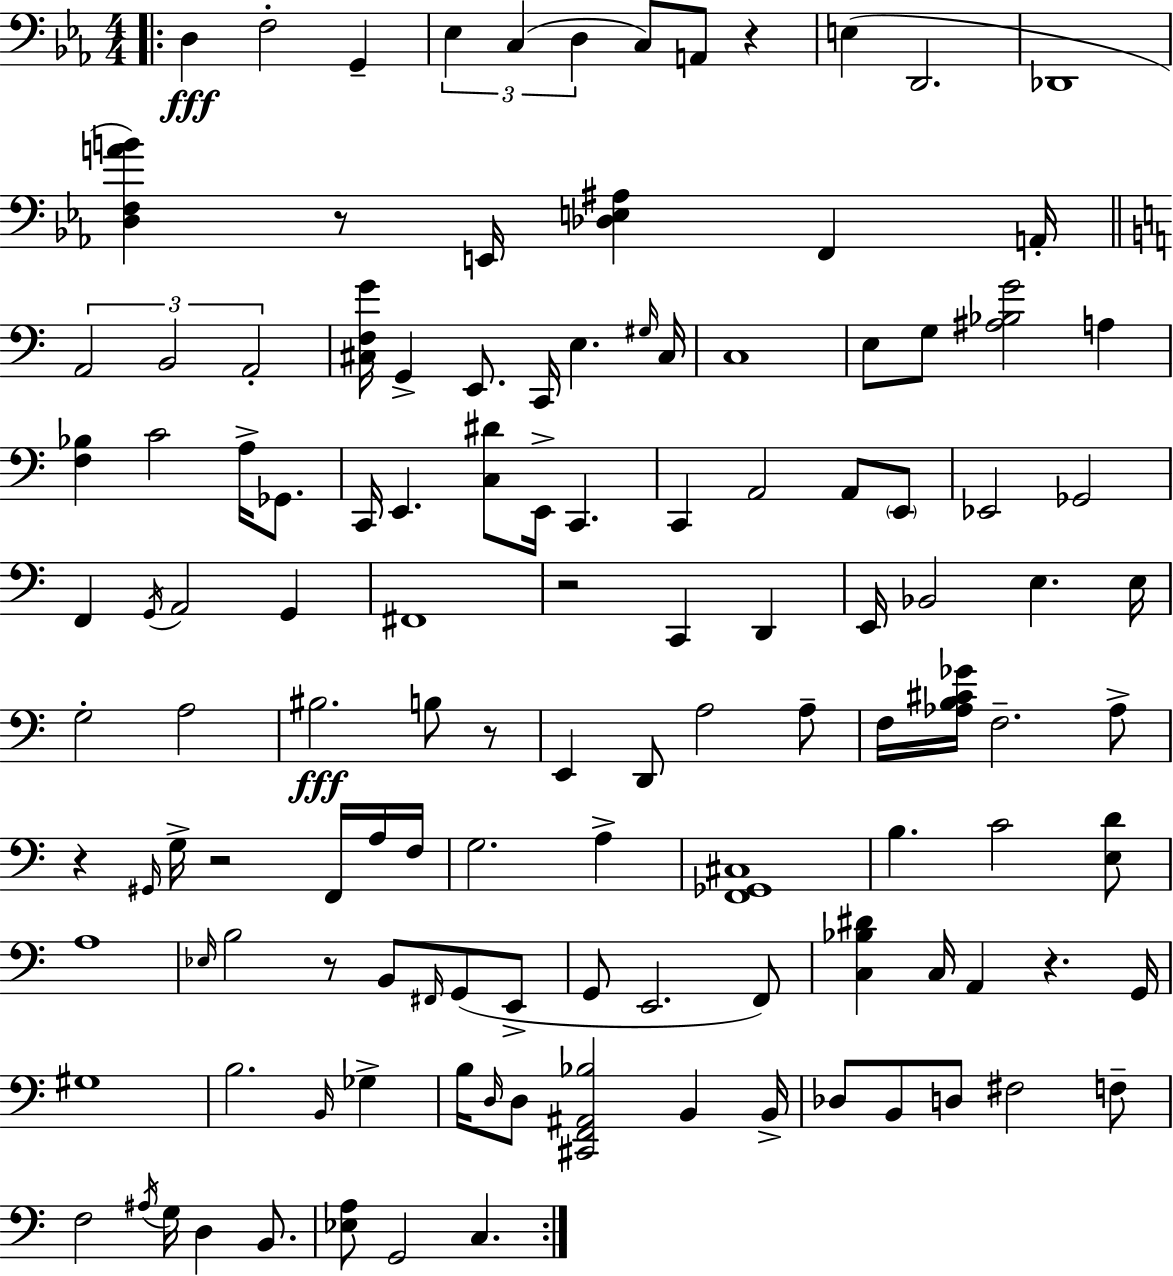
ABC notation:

X:1
T:
M:4/4
L:1/8
K:Cm clef=bass
|: !fff!D,2 .F,4 !tenuto!G,,2 | (3E,2 (C,2 D,2 C,) =A,, z2 | (=E,2 D,,6 | _D,,8 |
[D,F,=A=B]2) z =E,,/2 [_D,=E,^A,]2 F,,2 .=A,,/2 ||
K:C clef=bass
(3A,,4 B,,4 .A,,4 | [^C,F,G]/2 !accent!G,,2 E,,3/2 =C,,/2 E,3 {^G,/2} ^C,/2 | C,8 | E, G, [^A,_B,G]4 =A,2 |
[F,_B,]2 C4 !accent!A,/2 _G,,3/2 | C,,/2 E,,3 [C,^D] !accent!E,,/2 C,,3 | C,,2 A,,4 A,, E,, | _E,,4 _G,,4 |
F,,2 {/G,,/2} A,,4 G,,2 | ^F,,8 | z4 C,,2 D,,2 | E,,/2 _B,,4 E,3 E,/2 |
.G,4 A,4 | !fff!^B,6 =B, z | E,,2 D,, A,4 !tenuto!A, | F,/2 [_A,B,^C_G]/2 !tenuto!F,6 !accent!_A, |
z2 {^G,,/2} !accent!=G,/2 z4 F,,/2 A,/2 F,/2 | G,6 !accent!A,2 | [F,,_G,,^C,]8 | B,3 C4 [E,D] |
A,8 | {_E,/2} B,4 z B,, {^F,,/2} (G,, !accent!=E,, | G,, E,,6 F,,) | [C,_B,^D]2 C,/2 A,,2 z3 G,,/2 |
^G,8 | B,6 {B,,/2} !accent!_G,2 | B,/2 {D,/2} D, [^C,,F,,^A,,_B,]4 =B,,2 !accent!=B,,/2 | _D, B,, =D, ^F,4 !tenuto!=F, |
F,4 {/^A,/2} G,/2 D,2 B,,3/2 | [_E,A,] G,,4 C,3 :|